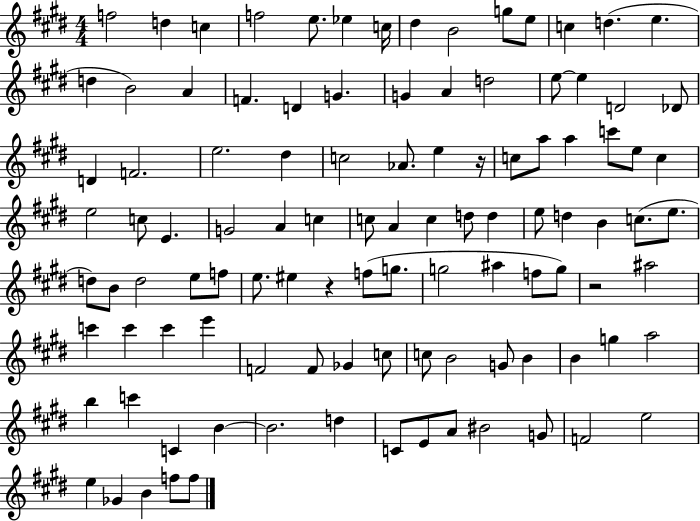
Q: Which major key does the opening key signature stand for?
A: E major